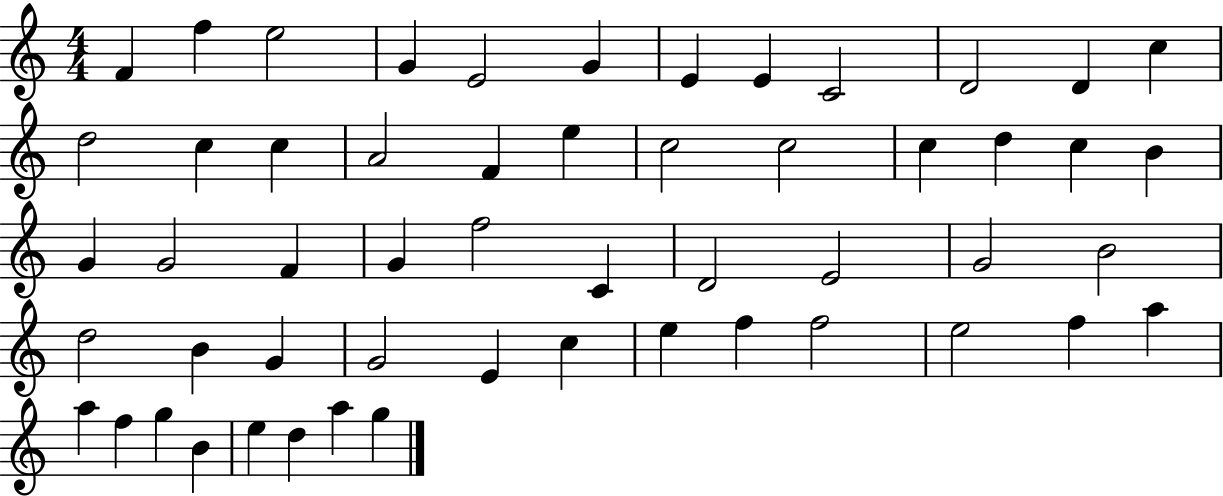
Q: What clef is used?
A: treble